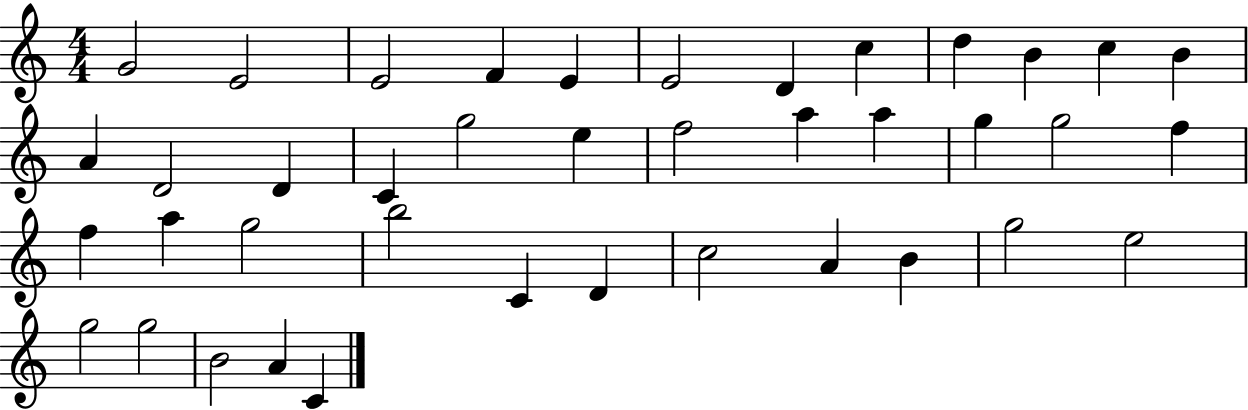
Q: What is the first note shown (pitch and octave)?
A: G4